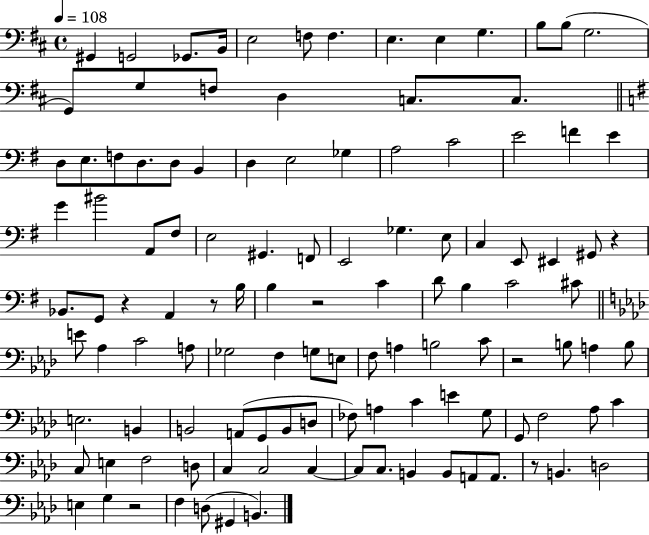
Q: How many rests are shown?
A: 7